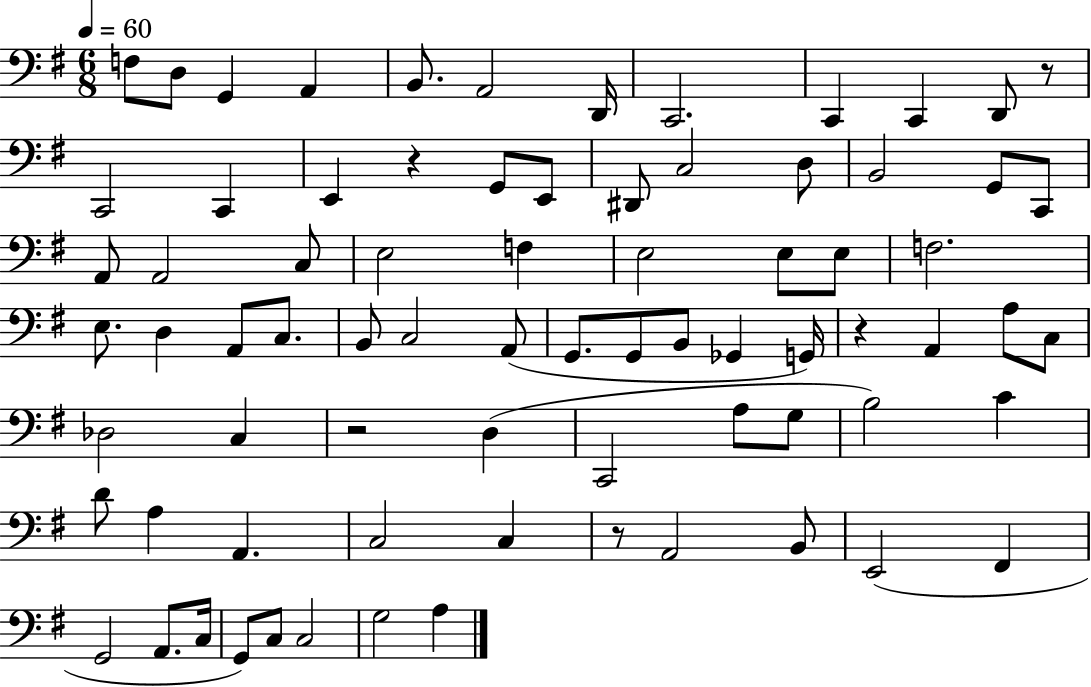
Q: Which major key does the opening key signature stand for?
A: G major